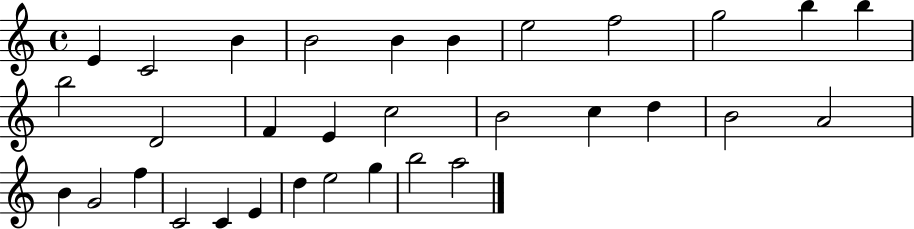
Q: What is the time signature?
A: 4/4